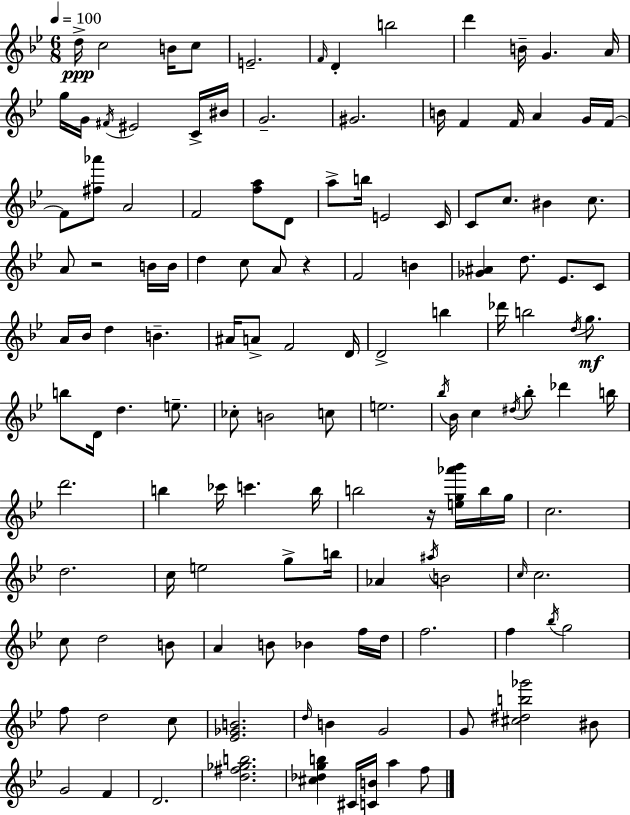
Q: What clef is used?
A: treble